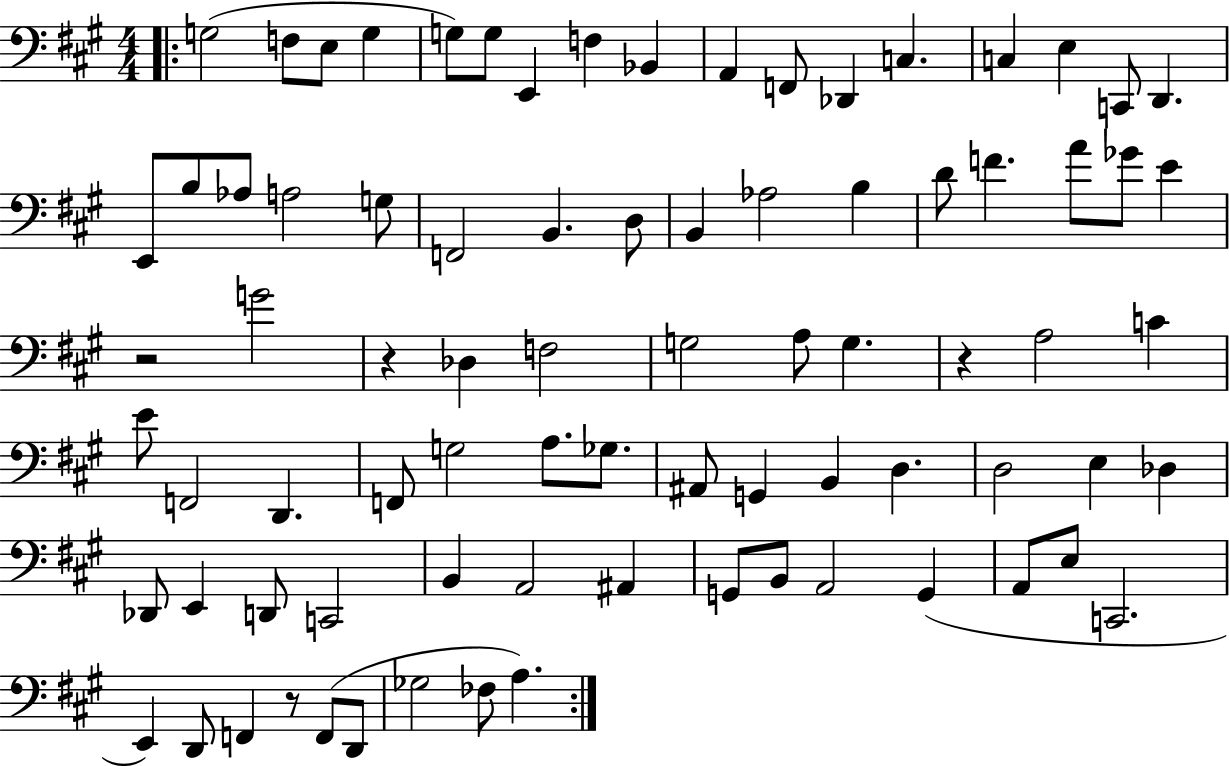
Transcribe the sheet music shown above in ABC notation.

X:1
T:
M:4/4
L:1/8
K:A clef=bass
|: (=G,4 =F, E, =G,2 | =G,) =G, E,,2 =F,2 _B,,2 | A,,2 =F,, _D,,2 =C,3 | =C,2 E,2 =C,, D,,3 |
E,, B, _A, =A,4 =G, | =F,,4 B,,3 D, | B,,2 _A,4 B,2 | D =F3 A _G E2 |
z4 =G4 | z2 _D,2 =F,4 | =G,4 A, =G,3 | z2 A,4 =C2 |
E =F,,4 D,,3 | =F,, =G,4 A,3/2 _G,3/2 | ^A,, =G,,2 B,,2 D,3 | D,4 E,2 _D,2 |
_D,, E,,2 =D,, =C,,4 | B,,2 A,,4 ^A,,2 | =G,, B,, A,,4 (=G,,2 | A,, E, =C,,6 |
E,,2) D,, =F,,2 z (=F,, D,, | _G,4 _F, A,3) :|